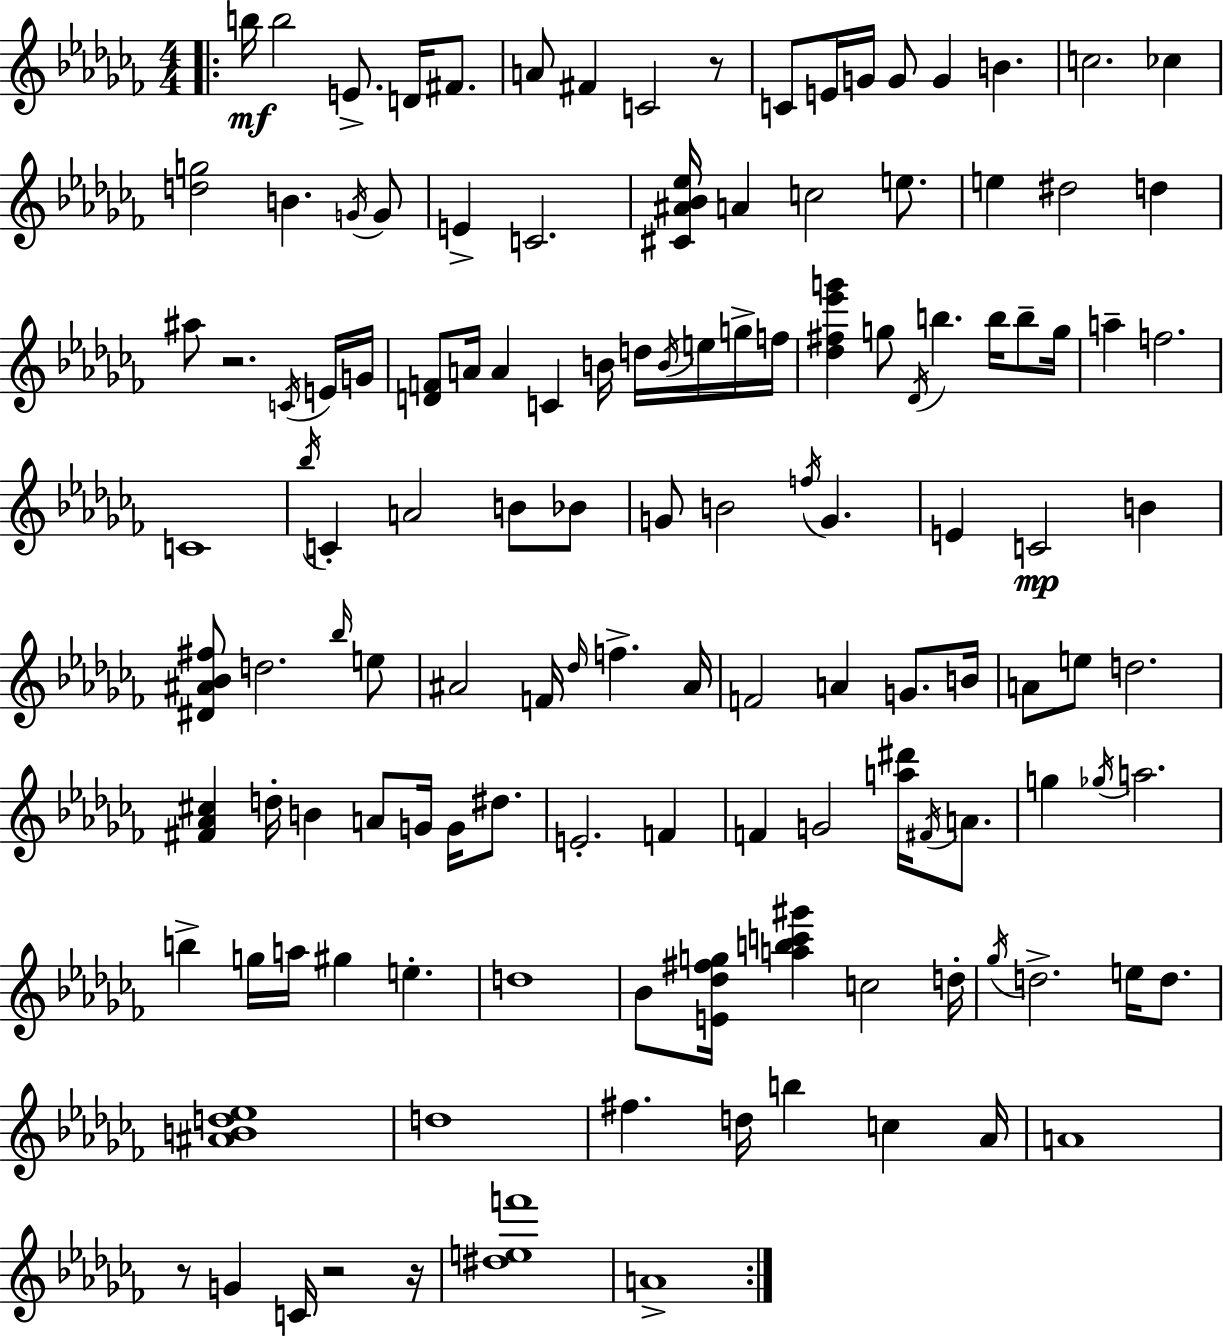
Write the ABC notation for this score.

X:1
T:
M:4/4
L:1/8
K:Abm
|: !mf!=b/2 =b4 !accent!=E3/2 =D/2 ^F3/2 | =A ^F2 =C4 z | =C =E/2 =G/2 =G =G2 =B3 | =c6 _c2 |
[=d=g]4 =B3 {/=G/2} =G | !accent!=E2 =C6 | [^C^ABe]/2 =A2 =c4 =e3/2 | =e2 ^d4 =d2 |
^a z6 {/=C/2} =E/2 =G/2 | [=D=F] =A/2 =A2 =C2 =B/2 =d/2 {/=B/2} =e/2 !accent!=g/2 =f/2 | [d^fe'=g']2 =g {/D/2} =b3 =b/2 !tenuto!=b =g/2 | !tenuto!=a2 =f6 |
=C8 | {/b/2} .=C2 =A4 =B _B | =G =B4 {/=f/2} =G3 | =E2 !mp!=C4 =B2 |
[^D^AB^f] =d6 {b/2} =e | ^A4 =F/2 {d/2} !accent!=f3 ^A/2 | =F4 =A2 =G3/2 =B/2 | =A =e =d6 |
[^FA^c]2 .=d/2 =B2 =A =G/2 =G/2 ^d3/2 | .=E6 =F2 | =F2 =G4 [=a^d']/2 {/^F/2} =A3/2 | =g2 {/_g/2} =a6 |
!accent!=b2 =g/2 =a/2 ^g2 .=e3 | =d8 | B [=Ed^f=g]/2 [=a=b=c'^g']2 =c4 .=d/2 | {/g/2} !accent!=d6 =e/2 =d3/2 |
[^A=B=de]8 | =d8 | ^f3 =d/2 =b2 =c2 A/2 | =A8 |
z =G2 =C/2 z4 z/2 | [^d=e=f']8 | !accent!=A8 :|